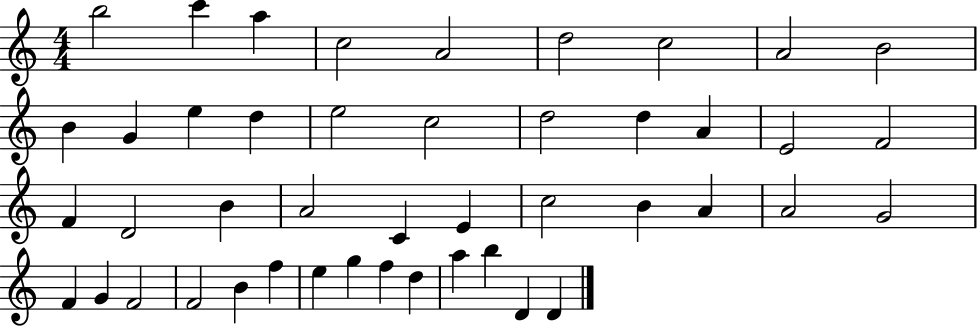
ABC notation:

X:1
T:
M:4/4
L:1/8
K:C
b4 c'2 a2 | c4 A4 | d4 c4 | A4 B4 |
B2 G2 e2 d2 | e4 c4 | d4 d2 A2 | E4 F4 |
F2 D4 B2 | A4 C2 E2 | c4 B2 A2 | A4 G4 |
F2 G2 F4 | F4 B2 f2 | e2 g2 f2 d2 | a2 b2 D2 D2 |]